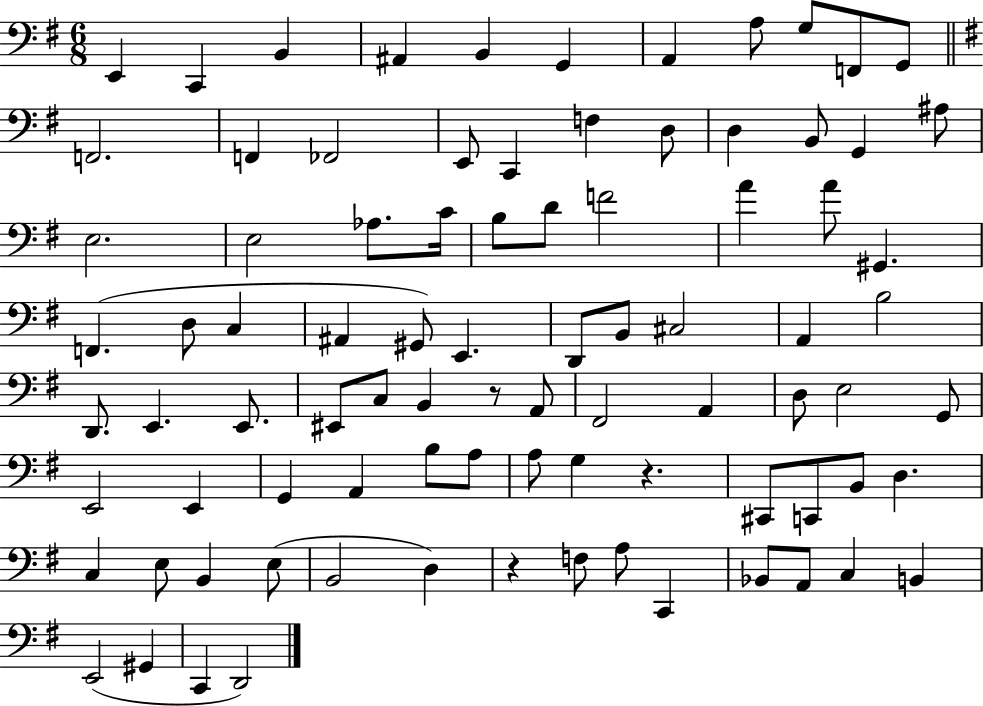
E2/q C2/q B2/q A#2/q B2/q G2/q A2/q A3/e G3/e F2/e G2/e F2/h. F2/q Fb2/h E2/e C2/q F3/q D3/e D3/q B2/e G2/q A#3/e E3/h. E3/h Ab3/e. C4/s B3/e D4/e F4/h A4/q A4/e G#2/q. F2/q. D3/e C3/q A#2/q G#2/e E2/q. D2/e B2/e C#3/h A2/q B3/h D2/e. E2/q. E2/e. E#2/e C3/e B2/q R/e A2/e F#2/h A2/q D3/e E3/h G2/e E2/h E2/q G2/q A2/q B3/e A3/e A3/e G3/q R/q. C#2/e C2/e B2/e D3/q. C3/q E3/e B2/q E3/e B2/h D3/q R/q F3/e A3/e C2/q Bb2/e A2/e C3/q B2/q E2/h G#2/q C2/q D2/h